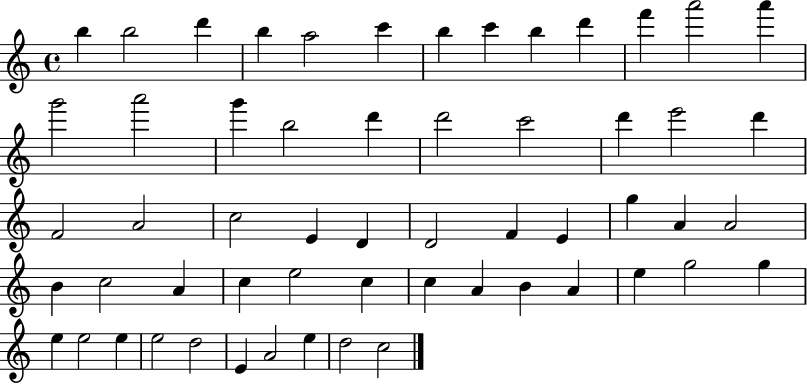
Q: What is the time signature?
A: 4/4